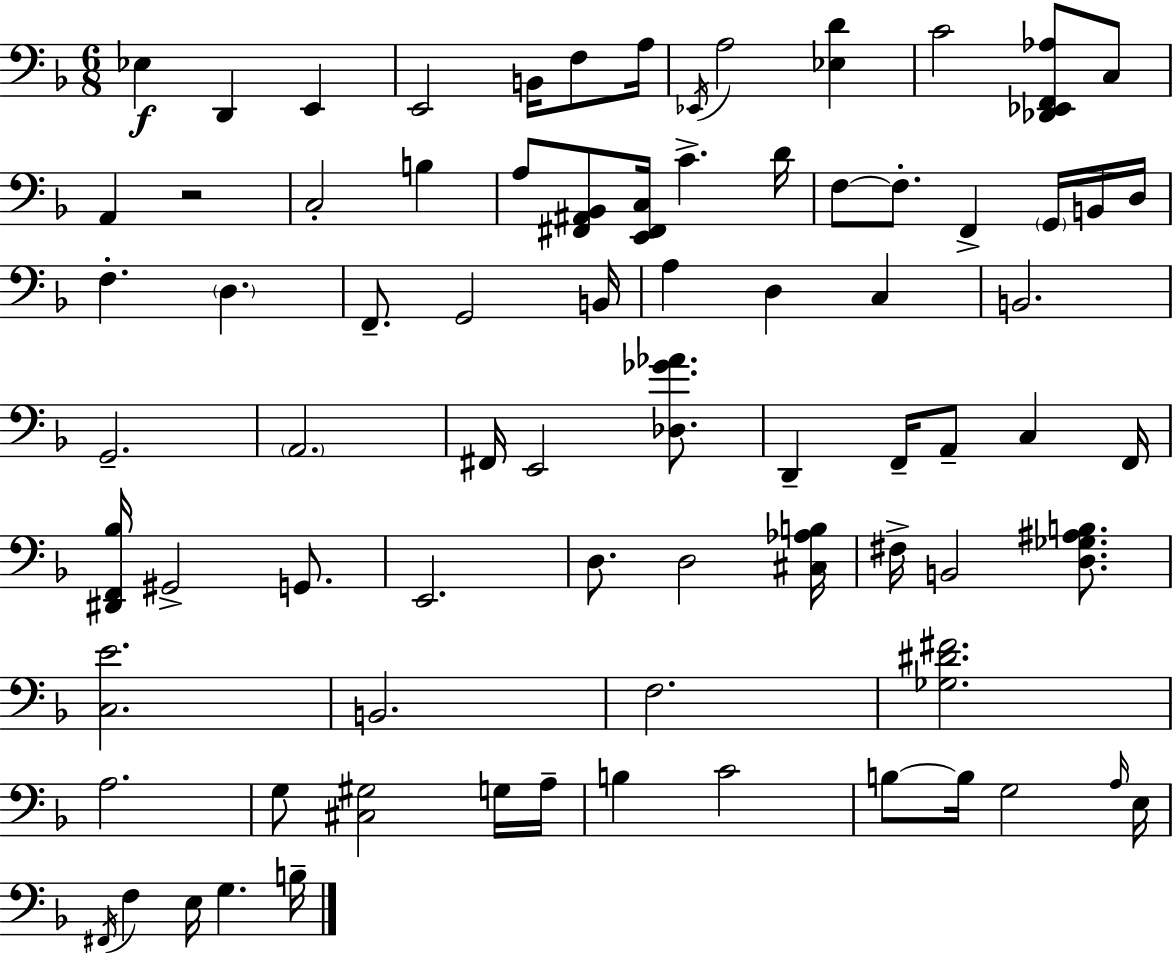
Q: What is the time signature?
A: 6/8